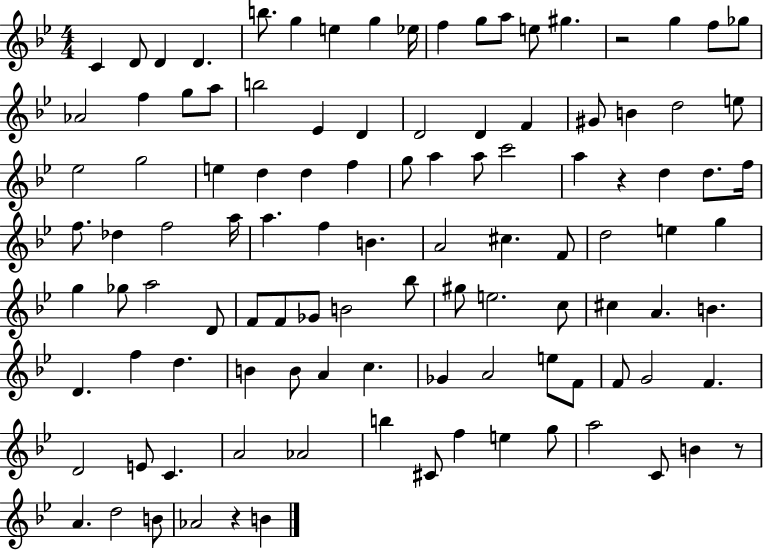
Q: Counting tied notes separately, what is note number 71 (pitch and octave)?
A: C#5